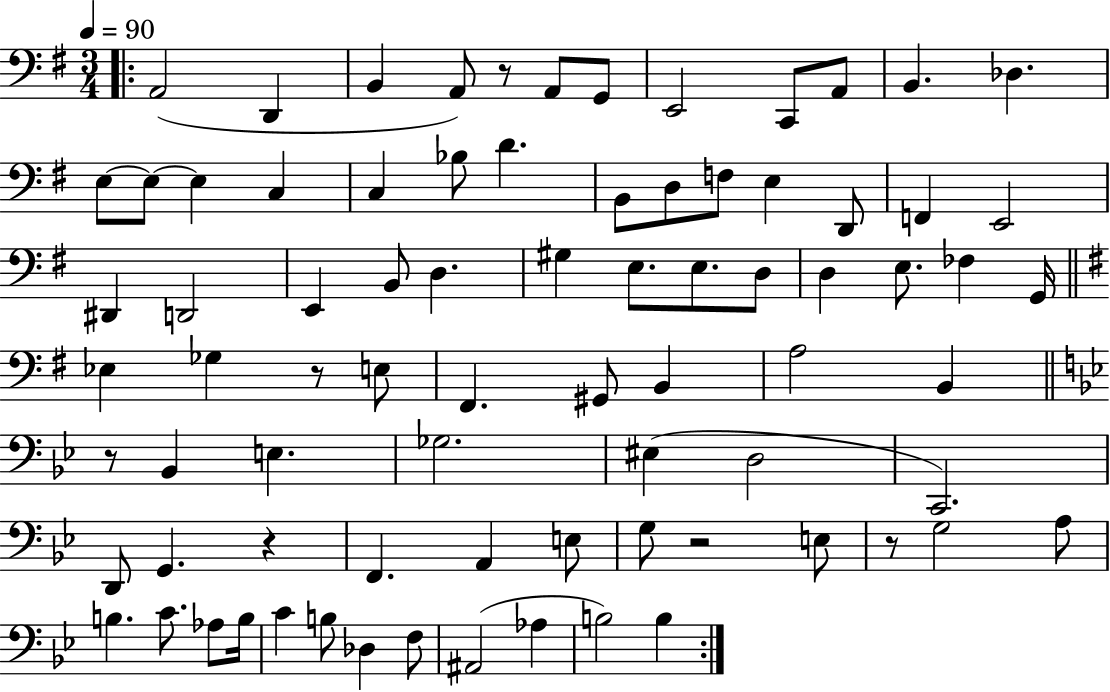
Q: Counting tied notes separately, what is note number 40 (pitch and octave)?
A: Gb3